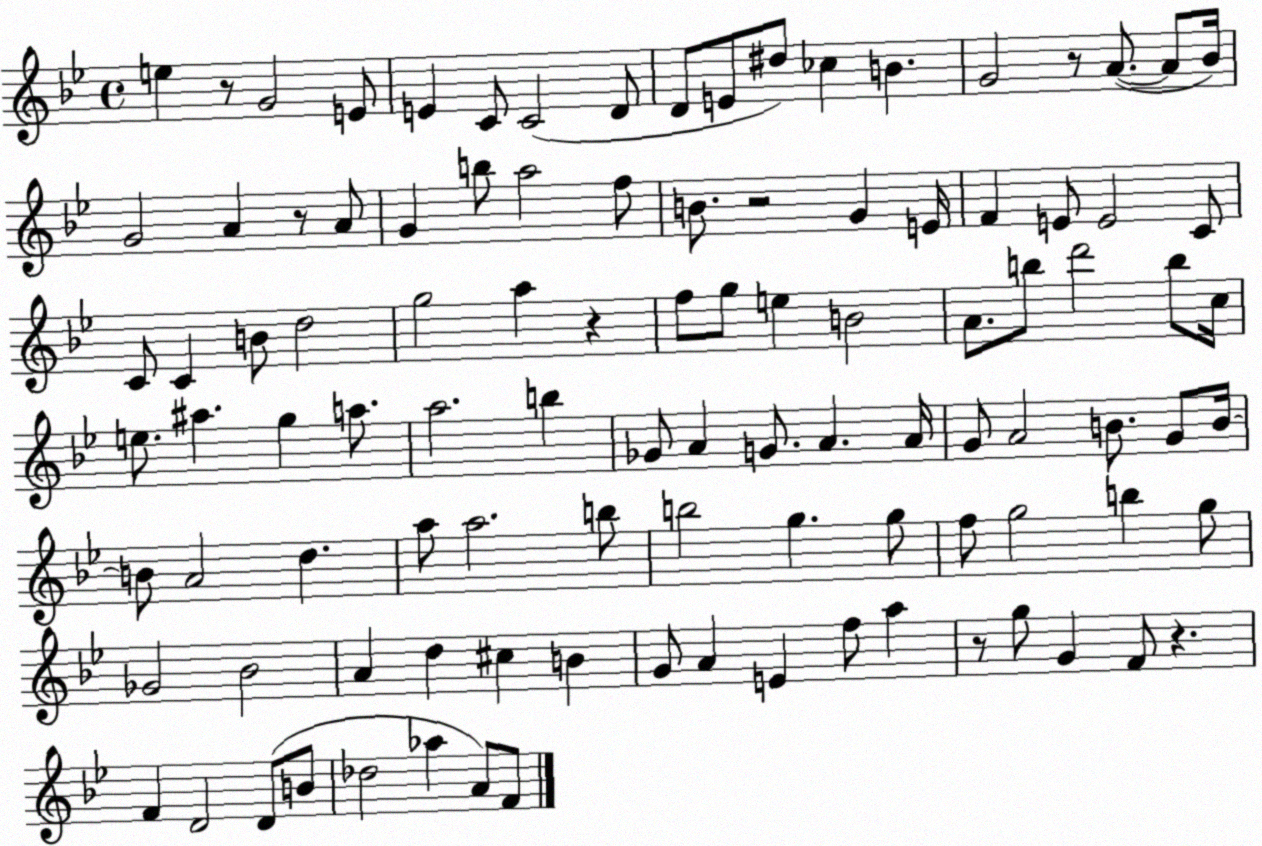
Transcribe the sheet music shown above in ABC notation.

X:1
T:
M:C
L:1/8
K:Bb
=e2 z G4 =E | =E2 C (C4 D | D =E ^d) _c2 =B3 | G4 z (A3/2- A B/2) |
G4 A2 z A | G2 =b a4 f | =B3/2 z4 G2 =E/2 | F2 =E =E4 C |
C C2 =B d4 | g4 a2 z2 | f g =e2 =B4 | A3/2 =b d'4 =b c/2 |
=e3/2 ^a3 g2 =a3/2 | a6 =b2 | _G A2 =G3/2 A3 A/2 | G A4 =B3/2 G =B/2- |
=B A4 d3 | a a6 =b | =b4 g3 g | f g4 =b2 g |
_G4 B4 | A2 d2 ^c2 =B2 | G A2 =E2 f a2 | z g G2 F z3 |
F2 D4 (D =B | _d4 _a2 =A) F |]